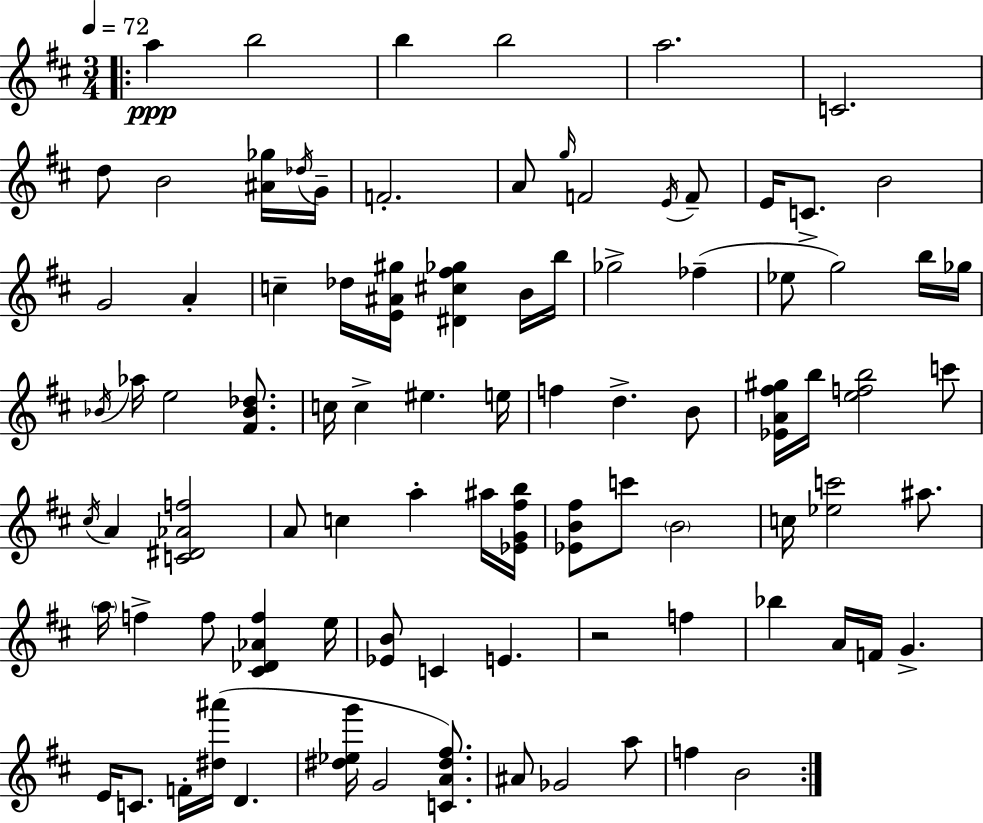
{
  \clef treble
  \numericTimeSignature
  \time 3/4
  \key d \major
  \tempo 4 = 72
  \repeat volta 2 { \bar ".|:" a''4\ppp b''2 | b''4 b''2 | a''2. | c'2. | \break d''8 b'2 <ais' ges''>16 \acciaccatura { des''16 } g'16-- | f'2.-. | a'8 \grace { g''16 } f'2 \acciaccatura { e'16 } f'8-- | e'16 c'8.-> b'2 | \break g'2 a'4-. | c''4-- des''16 <e' ais' gis''>16 <dis' cis'' fis'' ges''>4 b'16 b''16 | ges''2-> fes''4--( | ees''8 g''2) b''16 ges''16 | \break \acciaccatura { bes'16 } aes''16 e''2 <fis' bes' des''>8. | c''16 c''4-> eis''4. e''16 | f''4 d''4.-> b'8 | <ees' a' fis'' gis''>16 b''16 <e'' f'' b''>2 c'''8 | \break \acciaccatura { cis''16 } a'4 <c' dis' aes' f''>2 | a'8 c''4 a''4-. ais''16 <ees' g' fis'' b''>16 | <ees' b' fis''>8 c'''8 \parenthesize b'2 | c''16 <ees'' c'''>2 ais''8. | \break \parenthesize a''16 f''4-> f''8 <cis' des' aes' f''>4 e''16 | <ees' b'>8 c'4 e'4. | r2 f''4 | bes''4 a'16 f'16 g'4.-> | \break e'16 c'8. f'16-. <dis'' ais'''>16( d'4. | <dis'' ees'' g'''>16 g'2 <c' a' dis'' fis''>8.) | ais'8 ges'2 a''8 | f''4 b'2 | \break }
}